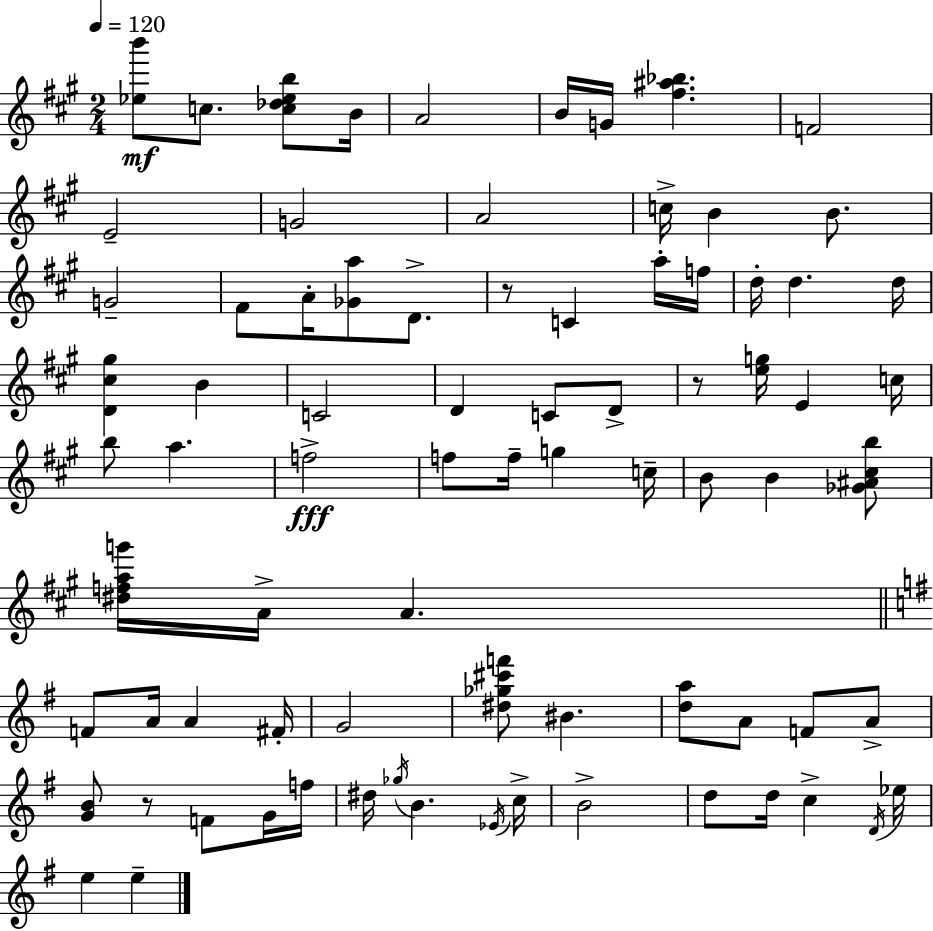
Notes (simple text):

[Eb5,B6]/e C5/e. [C5,Db5,Eb5,B5]/e B4/s A4/h B4/s G4/s [F#5,A#5,Bb5]/q. F4/h E4/h G4/h A4/h C5/s B4/q B4/e. G4/h F#4/e A4/s [Gb4,A5]/e D4/e. R/e C4/q A5/s F5/s D5/s D5/q. D5/s [D4,C#5,G#5]/q B4/q C4/h D4/q C4/e D4/e R/e [E5,G5]/s E4/q C5/s B5/e A5/q. F5/h F5/e F5/s G5/q C5/s B4/e B4/q [Gb4,A#4,C#5,B5]/e [D#5,F5,A5,G6]/s A4/s A4/q. F4/e A4/s A4/q F#4/s G4/h [D#5,Gb5,C#6,F6]/e B#4/q. [D5,A5]/e A4/e F4/e A4/e [G4,B4]/e R/e F4/e G4/s F5/s D#5/s {Gb5/s} B4/q. {Eb4/s} C5/s B4/h D5/e D5/s C5/q {D4/s} Eb5/s E5/q E5/q